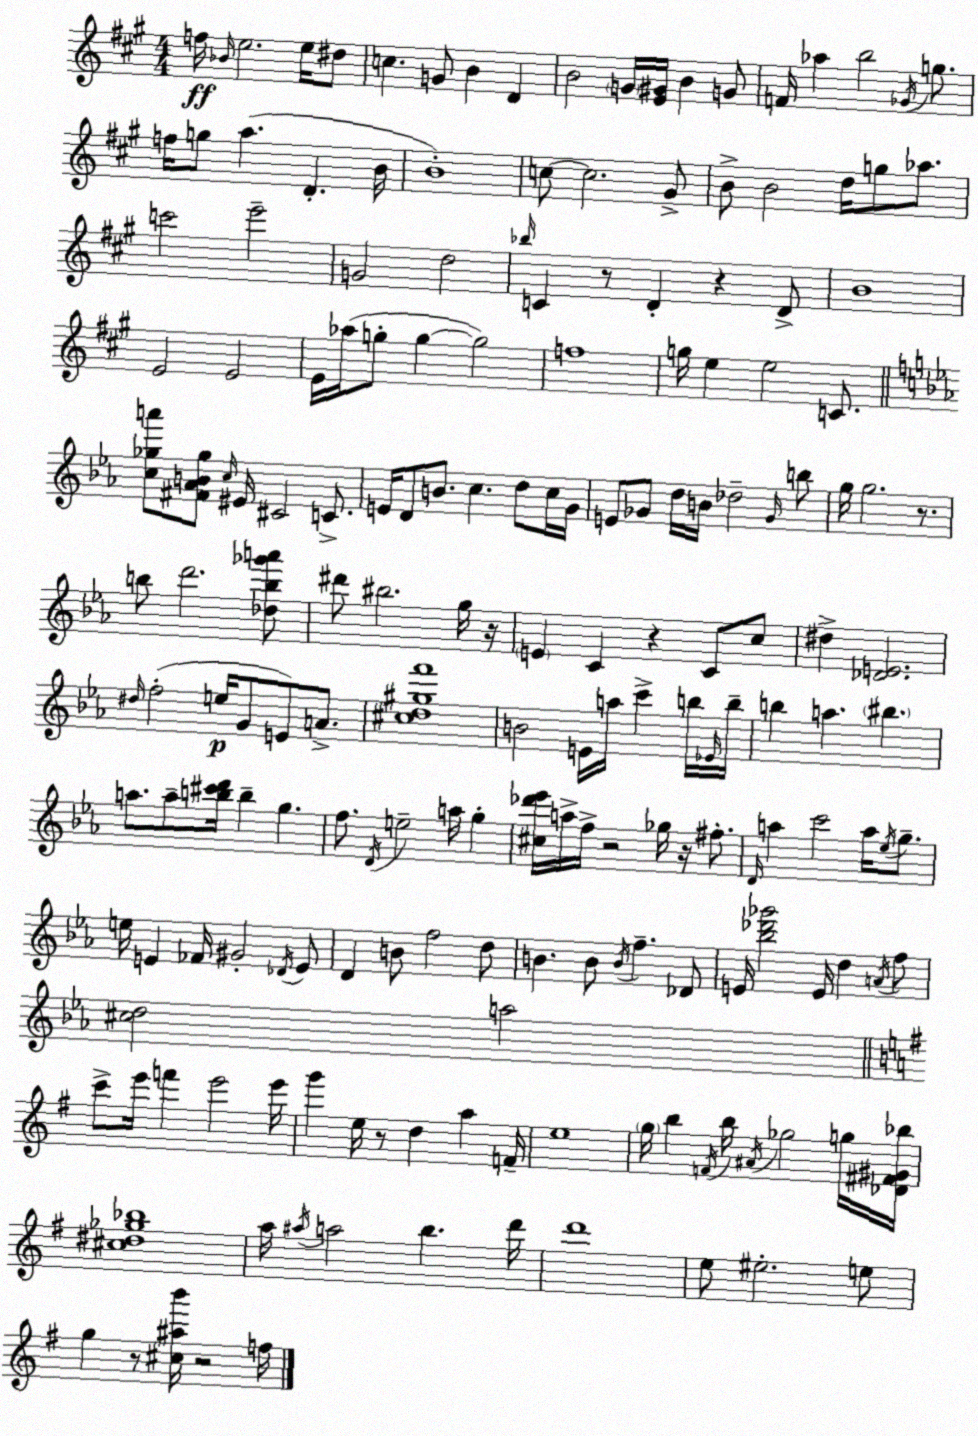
X:1
T:
M:4/4
L:1/8
K:A
!ff!=f/2 {_B/2} e6 e/2 ^d | =c3 =G B2 D2 | B4 =G/2 [E^G]/2 B2 =G | =F/2 _a2 b4 {/_G/2} =g3/2 |
=f/2 =g (a3 .D3 B/2 | .B8) | =c- =c6 !accent!G | !accent!B B4 d/2 =g _a3/2 |
=c'4 !tenuto!e'4 | =G4 d4 | {_b/2} =C2 z .D2 z2 !accent!D | B8 |
E4 E4 | E/2 (_a/2 .=g =g2- =g4) | =f8 | =g/2 e2 e4 =C3/2 ||
K:Cm
[c_g=a'] [^F_A=B_g] {c/2} ^E/2 ^C4 !accent!=C3/2 | =E/2 D =B3/2 c3 d c/2 G/2 | =E _G d/2 =B/2 !tenuto!_d4 {_G/2} =b | g/2 g6 z3/2 |
=b d'6 [_d=b_g'=a'] | ^d' ^b6 g/2 z/2 | =E2 C2 z2 C c | !accent!^d2 [_D=E]6 |
{^d/2} (.f4 !p!=e/2 G =E) !accent!=A3/2 | [^cd^gf']8 | =B4 =E/2 =a/2 !accent!c'2 =b/2 {_E/2} !tenuto!=b/2 | =b2 =a3 ^b3 |
=a3/2 !tenuto!=a [=b^c'd']/2 !tenuto!=b2 g3 | f3/2 {/D/2} !tenuto!=e4 =a/2 .g2 | [^c_d'e']/2 !accent!=a/2 !accent!f/2 z4 _g/2 z/2 .^f3/2 | {D/2} =a2 c'4 =a/2 {/e/2} !tenuto!g3/2 |
=e/2 =E2 _F/2 .^G4 {/_D/2} =E | D2 =B f4 d | =B3 =B {/=B/2} !tenuto!f3 _D | =E/2 [b_d'_g']4 =E/2 =d2 {/=A/2} f |
[^cd]4 =a4 ||
K:Em
!accent!c' e'/2 =f'2 e'4 e'/2 | g'2 e/2 z d2 a2 !tenuto!=F/2 | e8 | g/2 b2 {/=F/2} b/2 {/^A/2} _g4 =g/2 [_D^F^G_b]/2 |
[^c^d_g_b]8 | a/2 {/^a/2} =a4 b3 d'/2 | d'8 | e .^e6 =e |
g2 z [^c^ab']/2 z4 =f/2 |]